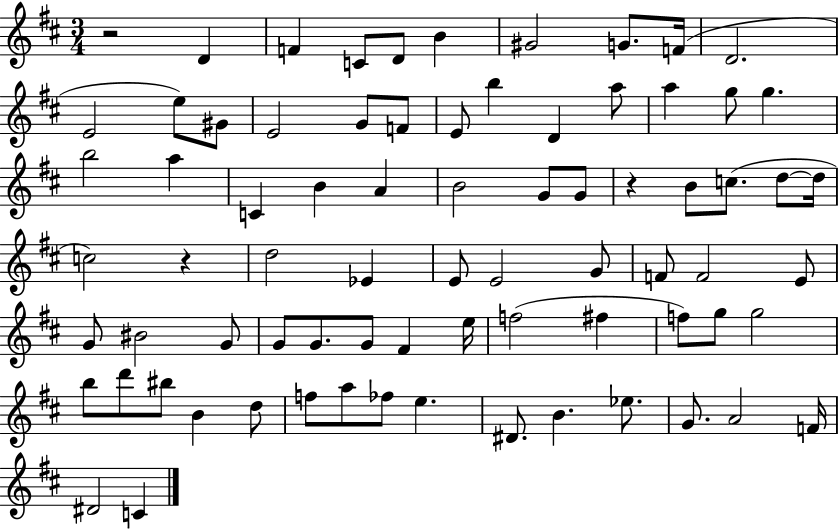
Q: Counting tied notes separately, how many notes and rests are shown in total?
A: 76